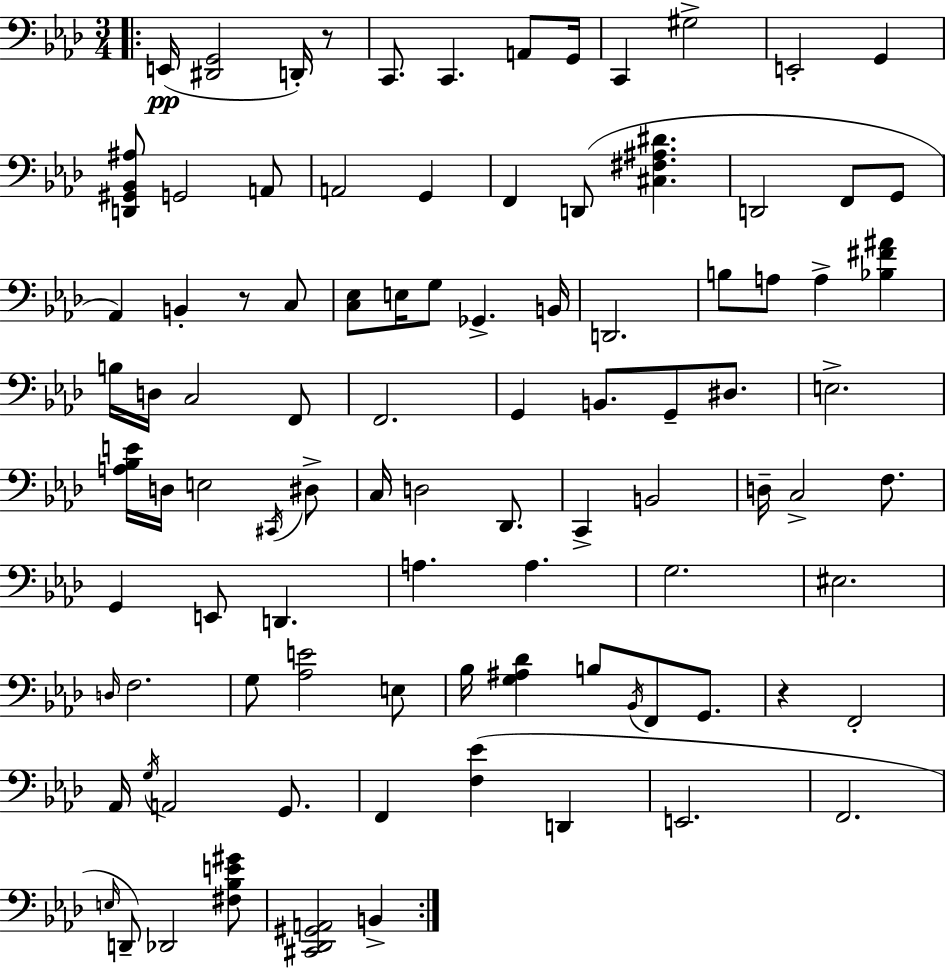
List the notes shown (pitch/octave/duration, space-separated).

E2/s [D#2,G2]/h D2/s R/e C2/e. C2/q. A2/e G2/s C2/q G#3/h E2/h G2/q [D2,G#2,Bb2,A#3]/e G2/h A2/e A2/h G2/q F2/q D2/e [C#3,F#3,A#3,D#4]/q. D2/h F2/e G2/e Ab2/q B2/q R/e C3/e [C3,Eb3]/e E3/s G3/e Gb2/q. B2/s D2/h. B3/e A3/e A3/q [Bb3,F#4,A#4]/q B3/s D3/s C3/h F2/e F2/h. G2/q B2/e. G2/e D#3/e. E3/h. [A3,Bb3,E4]/s D3/s E3/h {C#2/s} D#3/e C3/s D3/h Db2/e. C2/q B2/h D3/s C3/h F3/e. G2/q E2/e D2/q. A3/q. A3/q. G3/h. E#3/h. {D3/s} F3/h. G3/e [Ab3,E4]/h E3/e Bb3/s [G3,A#3,Db4]/q B3/e {Bb2/s} F2/e G2/e. R/q F2/h Ab2/s {G3/s} A2/h G2/e. F2/q [F3,Eb4]/q D2/q E2/h. F2/h. {E3/s} D2/e Db2/h [F#3,Bb3,E4,G#4]/e [C#2,Db2,G#2,A2]/h B2/q